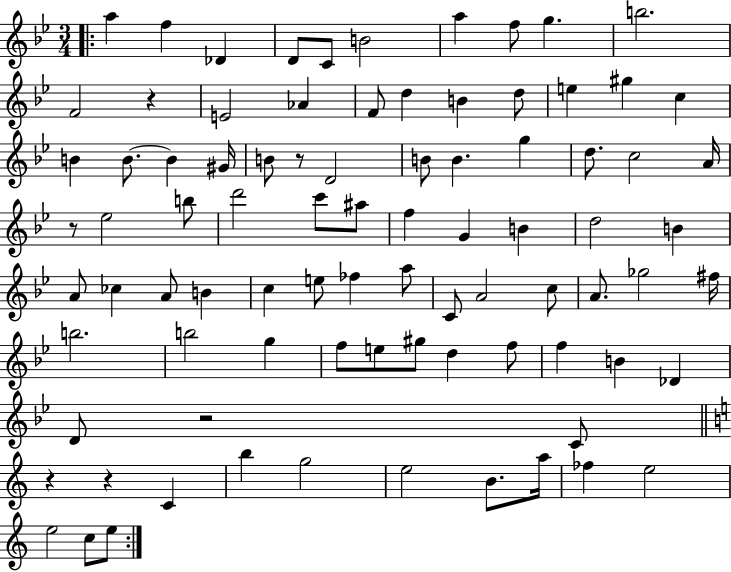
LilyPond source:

{
  \clef treble
  \numericTimeSignature
  \time 3/4
  \key bes \major
  \repeat volta 2 { \bar ".|:" a''4 f''4 des'4 | d'8 c'8 b'2 | a''4 f''8 g''4. | b''2. | \break f'2 r4 | e'2 aes'4 | f'8 d''4 b'4 d''8 | e''4 gis''4 c''4 | \break b'4 b'8.~ b'4 gis'16 | b'8 r8 d'2 | b'8 b'4. g''4 | d''8. c''2 a'16 | \break r8 ees''2 b''8 | d'''2 c'''8 ais''8 | f''4 g'4 b'4 | d''2 b'4 | \break a'8 ces''4 a'8 b'4 | c''4 e''8 fes''4 a''8 | c'8 a'2 c''8 | a'8. ges''2 fis''16 | \break b''2. | b''2 g''4 | f''8 e''8 gis''8 d''4 f''8 | f''4 b'4 des'4 | \break d'8 r2 c'8 | \bar "||" \break \key c \major r4 r4 c'4 | b''4 g''2 | e''2 b'8. a''16 | fes''4 e''2 | \break e''2 c''8 e''8 | }
}